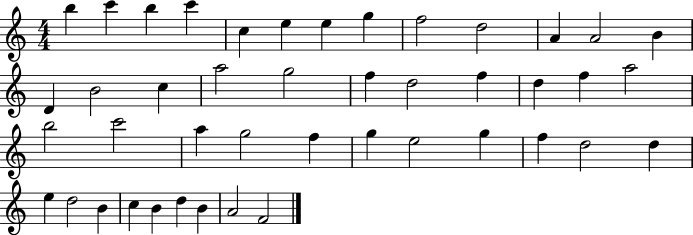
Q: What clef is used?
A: treble